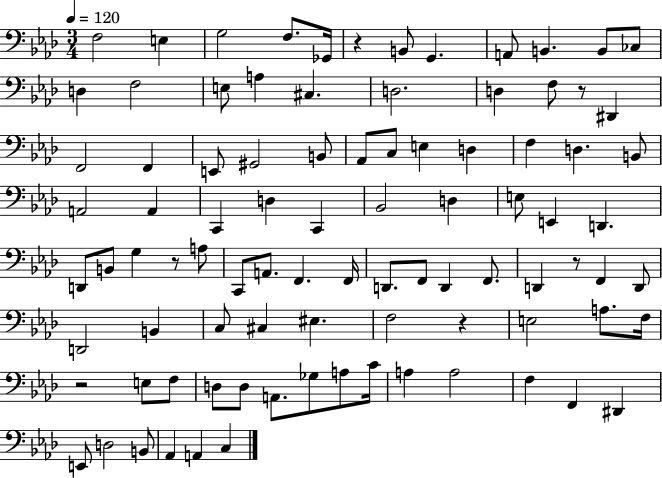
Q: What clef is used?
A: bass